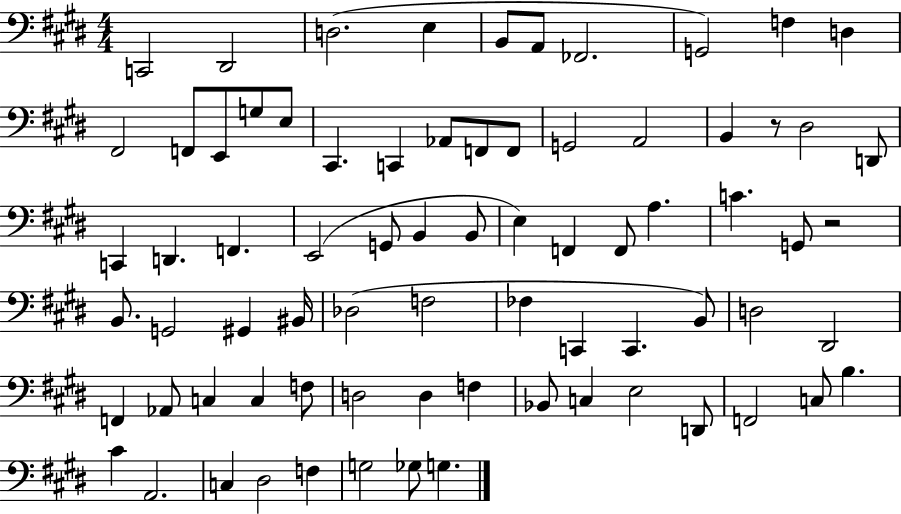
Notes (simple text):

C2/h D#2/h D3/h. E3/q B2/e A2/e Fb2/h. G2/h F3/q D3/q F#2/h F2/e E2/e G3/e E3/e C#2/q. C2/q Ab2/e F2/e F2/e G2/h A2/h B2/q R/e D#3/h D2/e C2/q D2/q. F2/q. E2/h G2/e B2/q B2/e E3/q F2/q F2/e A3/q. C4/q. G2/e R/h B2/e. G2/h G#2/q B#2/s Db3/h F3/h Fb3/q C2/q C2/q. B2/e D3/h D#2/h F2/q Ab2/e C3/q C3/q F3/e D3/h D3/q F3/q Bb2/e C3/q E3/h D2/e F2/h C3/e B3/q. C#4/q A2/h. C3/q D#3/h F3/q G3/h Gb3/e G3/q.